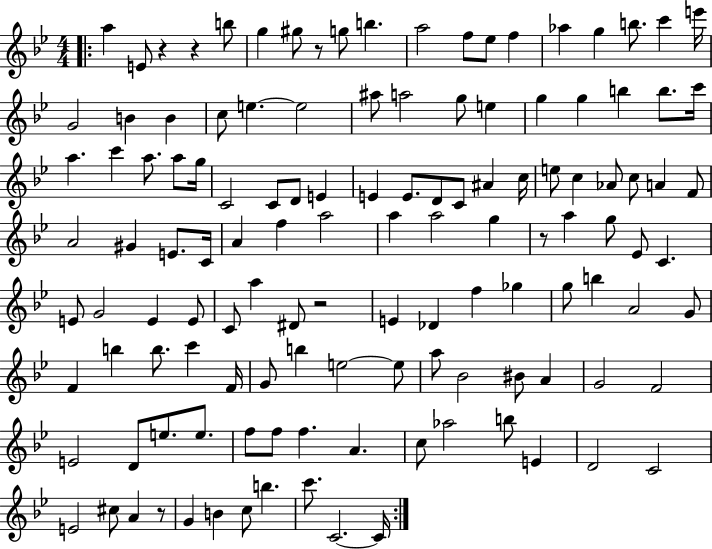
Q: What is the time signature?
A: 4/4